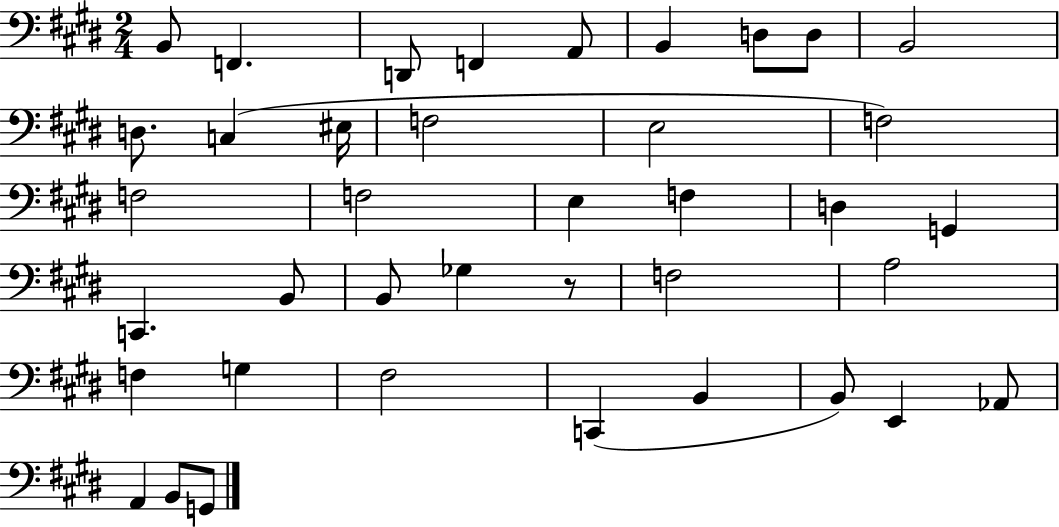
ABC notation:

X:1
T:
M:2/4
L:1/8
K:E clef=bass
B,, =F,,3 | =D,, =F,,2 A,, | B,,2 =D, =D, | B,,4 |
=D,3/2 (=C,2 ^E,/2 | =F,4 | E,4 | =F,4) |
=F,4 | =F,4 | E,2 =F,2 | =D,2 =G,,2 |
=C,,3 B,, | B,, _G,2 z | =F,4 | A,4 |
=F,2 =G,2 | F,4 | (=C,,2 B,,2 | B,,) E,,2 _A,, |
A,,2 B,, =G,, |]